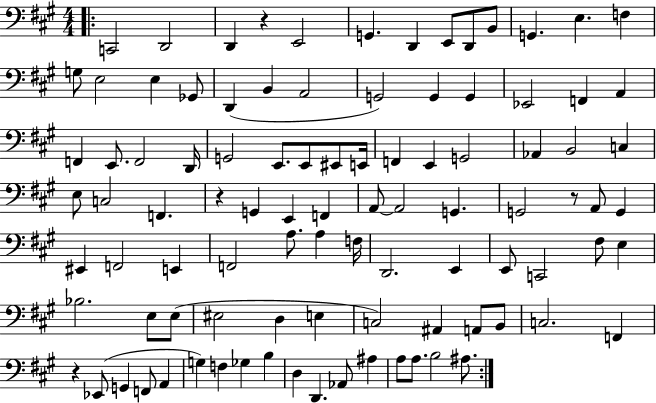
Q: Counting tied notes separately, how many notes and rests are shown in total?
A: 97